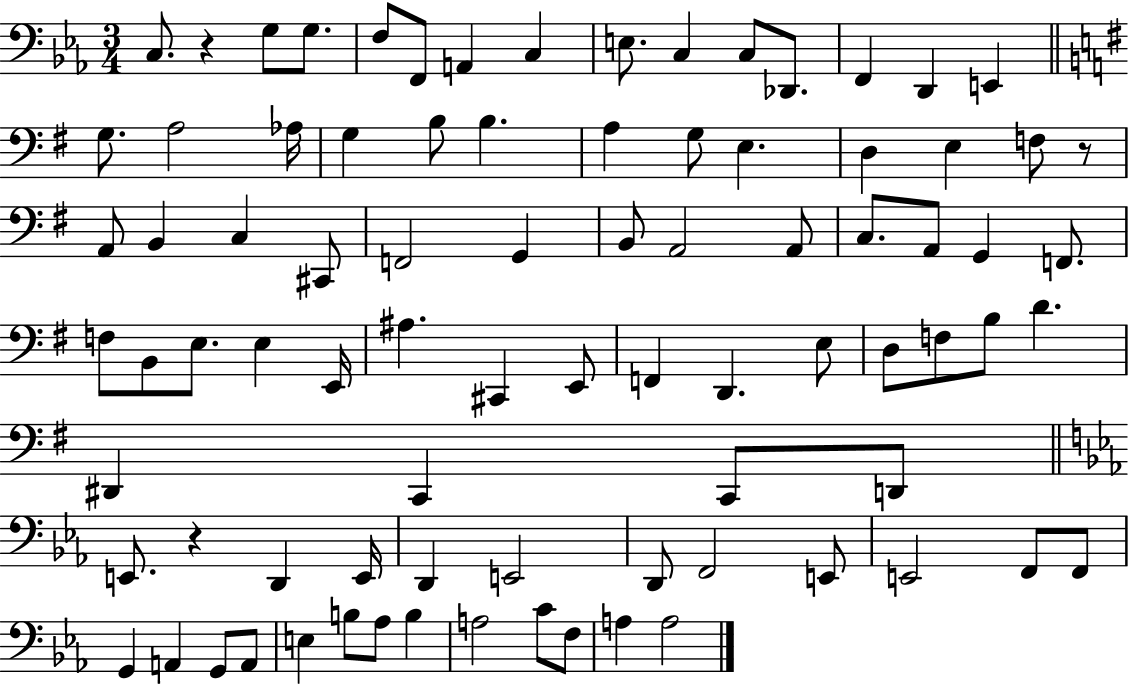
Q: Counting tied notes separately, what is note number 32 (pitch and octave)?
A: G2